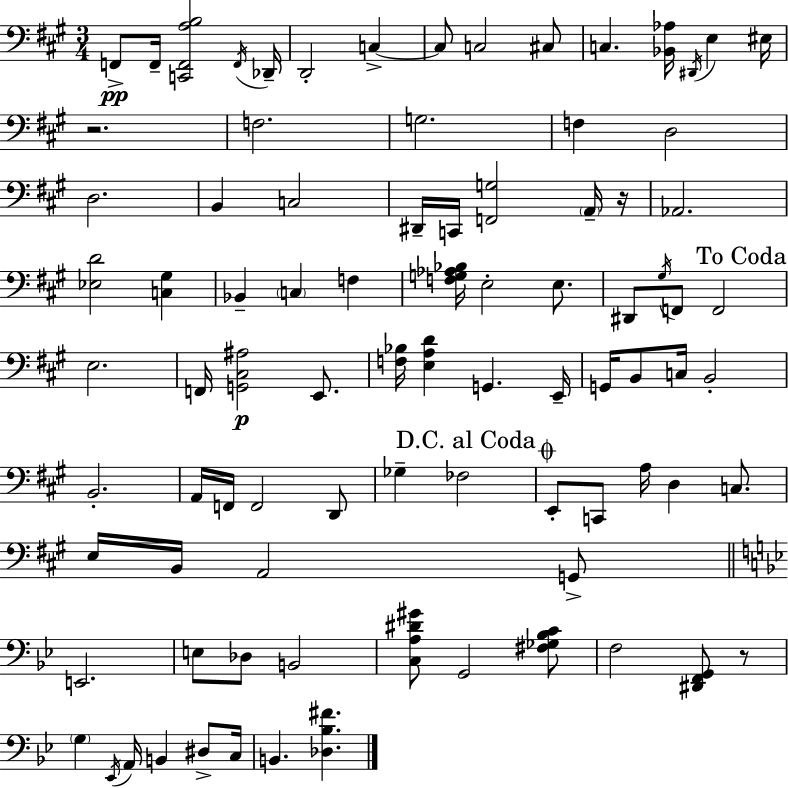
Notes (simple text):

F2/e F2/s [C2,F2,A3,B3]/h {F2/s} Db2/s D2/h C3/q C3/e C3/h C#3/e C3/q. [Bb2,Ab3]/s {D#2/s} E3/q E#3/s R/h. F3/h. G3/h. F3/q D3/h D3/h. B2/q C3/h D#2/s C2/s [F2,G3]/h A2/s R/s Ab2/h. [Eb3,D4]/h [C3,G#3]/q Bb2/q C3/q F3/q [F3,G3,Ab3,Bb3]/s E3/h E3/e. D#2/e {G#3/s} F2/e F2/h E3/h. F2/s [G2,C#3,A#3]/h E2/e. [F3,Bb3]/s [E3,A3,D4]/q G2/q. E2/s G2/s B2/e C3/s B2/h B2/h. A2/s F2/s F2/h D2/e Gb3/q Fb3/h E2/e C2/e A3/s D3/q C3/e. E3/s B2/s A2/h G2/e E2/h. E3/e Db3/e B2/h [C3,A3,D#4,G#4]/e G2/h [F#3,Gb3,Bb3,C4]/e F3/h [D#2,F2,G2]/e R/e G3/q {Eb2/s} A2/s B2/q D#3/e C3/s B2/q. [Db3,Bb3,F#4]/q.